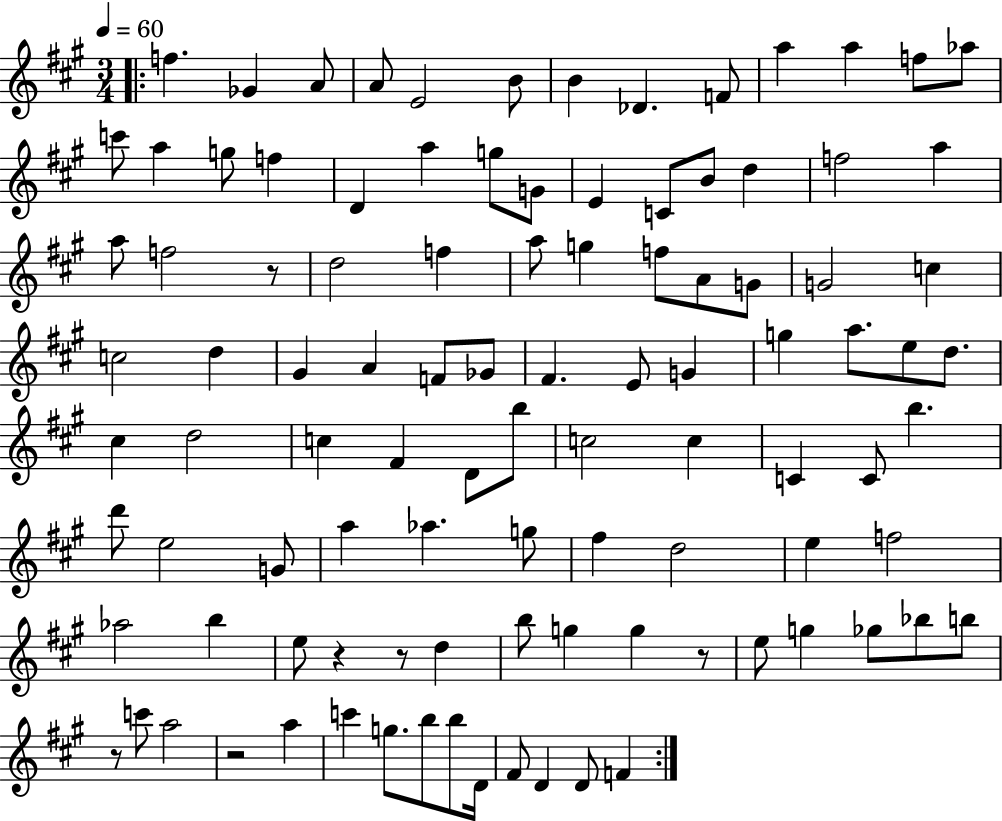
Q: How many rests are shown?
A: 6